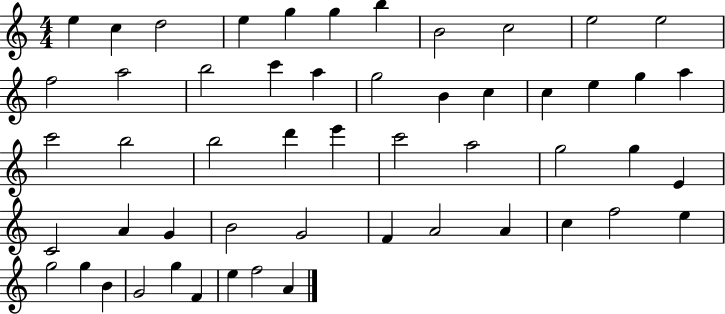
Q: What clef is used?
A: treble